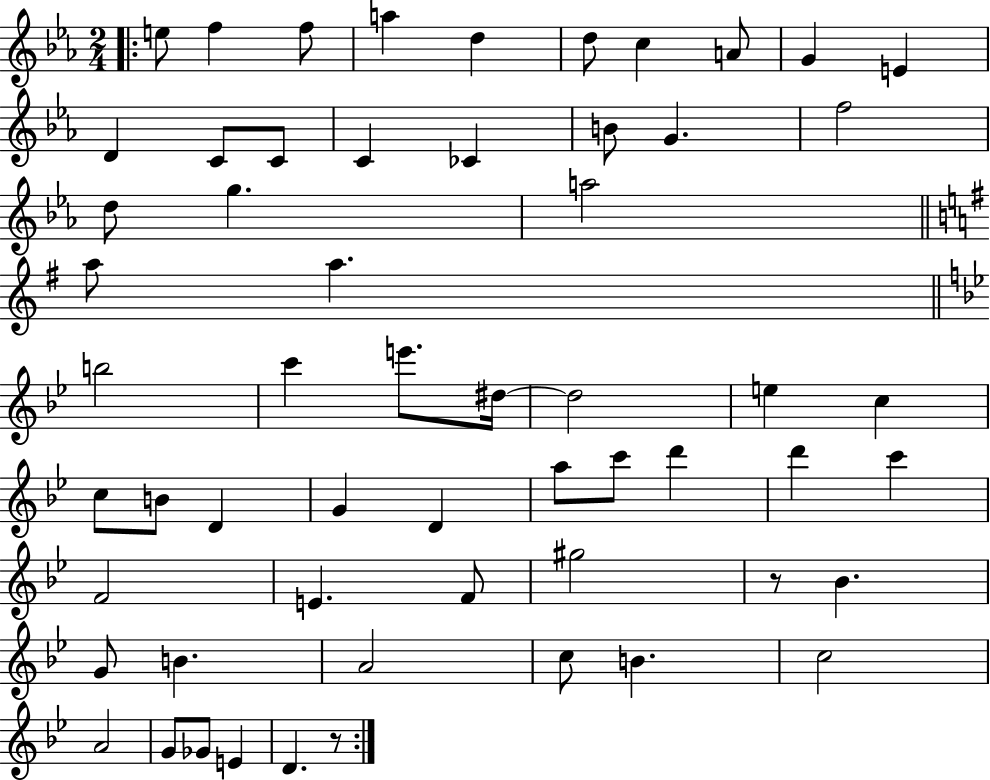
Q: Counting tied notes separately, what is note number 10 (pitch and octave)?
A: E4